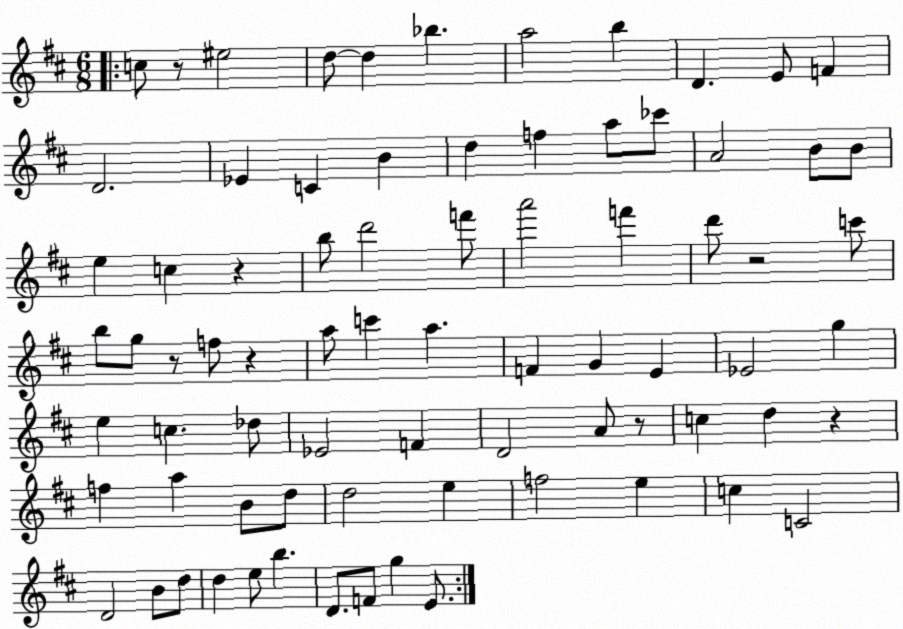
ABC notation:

X:1
T:
M:6/8
L:1/8
K:D
|: =c z ^e4 | d- d2 _b3 | a4 b2 | D3 E =F2 |
D6 | _E2 =C2 B2 | d2 =f2 a _c' | A4 B B |
e2 =c2 z2 | b d'4 =f' | a'4 =f'2 | d' z4 =c' |
b g z =f z2 | a =c'2 a3 | =F2 G2 E2 | _E4 g2 |
e2 =c3 _d | _E4 =F2 | D4 A z | =c2 d2 z2 |
=f2 a2 B d | d4 e2 | =f4 e2 | =c2 =C4 |
D4 B d | d2 e b3 | D3/2 =F g2 E3/2 :|